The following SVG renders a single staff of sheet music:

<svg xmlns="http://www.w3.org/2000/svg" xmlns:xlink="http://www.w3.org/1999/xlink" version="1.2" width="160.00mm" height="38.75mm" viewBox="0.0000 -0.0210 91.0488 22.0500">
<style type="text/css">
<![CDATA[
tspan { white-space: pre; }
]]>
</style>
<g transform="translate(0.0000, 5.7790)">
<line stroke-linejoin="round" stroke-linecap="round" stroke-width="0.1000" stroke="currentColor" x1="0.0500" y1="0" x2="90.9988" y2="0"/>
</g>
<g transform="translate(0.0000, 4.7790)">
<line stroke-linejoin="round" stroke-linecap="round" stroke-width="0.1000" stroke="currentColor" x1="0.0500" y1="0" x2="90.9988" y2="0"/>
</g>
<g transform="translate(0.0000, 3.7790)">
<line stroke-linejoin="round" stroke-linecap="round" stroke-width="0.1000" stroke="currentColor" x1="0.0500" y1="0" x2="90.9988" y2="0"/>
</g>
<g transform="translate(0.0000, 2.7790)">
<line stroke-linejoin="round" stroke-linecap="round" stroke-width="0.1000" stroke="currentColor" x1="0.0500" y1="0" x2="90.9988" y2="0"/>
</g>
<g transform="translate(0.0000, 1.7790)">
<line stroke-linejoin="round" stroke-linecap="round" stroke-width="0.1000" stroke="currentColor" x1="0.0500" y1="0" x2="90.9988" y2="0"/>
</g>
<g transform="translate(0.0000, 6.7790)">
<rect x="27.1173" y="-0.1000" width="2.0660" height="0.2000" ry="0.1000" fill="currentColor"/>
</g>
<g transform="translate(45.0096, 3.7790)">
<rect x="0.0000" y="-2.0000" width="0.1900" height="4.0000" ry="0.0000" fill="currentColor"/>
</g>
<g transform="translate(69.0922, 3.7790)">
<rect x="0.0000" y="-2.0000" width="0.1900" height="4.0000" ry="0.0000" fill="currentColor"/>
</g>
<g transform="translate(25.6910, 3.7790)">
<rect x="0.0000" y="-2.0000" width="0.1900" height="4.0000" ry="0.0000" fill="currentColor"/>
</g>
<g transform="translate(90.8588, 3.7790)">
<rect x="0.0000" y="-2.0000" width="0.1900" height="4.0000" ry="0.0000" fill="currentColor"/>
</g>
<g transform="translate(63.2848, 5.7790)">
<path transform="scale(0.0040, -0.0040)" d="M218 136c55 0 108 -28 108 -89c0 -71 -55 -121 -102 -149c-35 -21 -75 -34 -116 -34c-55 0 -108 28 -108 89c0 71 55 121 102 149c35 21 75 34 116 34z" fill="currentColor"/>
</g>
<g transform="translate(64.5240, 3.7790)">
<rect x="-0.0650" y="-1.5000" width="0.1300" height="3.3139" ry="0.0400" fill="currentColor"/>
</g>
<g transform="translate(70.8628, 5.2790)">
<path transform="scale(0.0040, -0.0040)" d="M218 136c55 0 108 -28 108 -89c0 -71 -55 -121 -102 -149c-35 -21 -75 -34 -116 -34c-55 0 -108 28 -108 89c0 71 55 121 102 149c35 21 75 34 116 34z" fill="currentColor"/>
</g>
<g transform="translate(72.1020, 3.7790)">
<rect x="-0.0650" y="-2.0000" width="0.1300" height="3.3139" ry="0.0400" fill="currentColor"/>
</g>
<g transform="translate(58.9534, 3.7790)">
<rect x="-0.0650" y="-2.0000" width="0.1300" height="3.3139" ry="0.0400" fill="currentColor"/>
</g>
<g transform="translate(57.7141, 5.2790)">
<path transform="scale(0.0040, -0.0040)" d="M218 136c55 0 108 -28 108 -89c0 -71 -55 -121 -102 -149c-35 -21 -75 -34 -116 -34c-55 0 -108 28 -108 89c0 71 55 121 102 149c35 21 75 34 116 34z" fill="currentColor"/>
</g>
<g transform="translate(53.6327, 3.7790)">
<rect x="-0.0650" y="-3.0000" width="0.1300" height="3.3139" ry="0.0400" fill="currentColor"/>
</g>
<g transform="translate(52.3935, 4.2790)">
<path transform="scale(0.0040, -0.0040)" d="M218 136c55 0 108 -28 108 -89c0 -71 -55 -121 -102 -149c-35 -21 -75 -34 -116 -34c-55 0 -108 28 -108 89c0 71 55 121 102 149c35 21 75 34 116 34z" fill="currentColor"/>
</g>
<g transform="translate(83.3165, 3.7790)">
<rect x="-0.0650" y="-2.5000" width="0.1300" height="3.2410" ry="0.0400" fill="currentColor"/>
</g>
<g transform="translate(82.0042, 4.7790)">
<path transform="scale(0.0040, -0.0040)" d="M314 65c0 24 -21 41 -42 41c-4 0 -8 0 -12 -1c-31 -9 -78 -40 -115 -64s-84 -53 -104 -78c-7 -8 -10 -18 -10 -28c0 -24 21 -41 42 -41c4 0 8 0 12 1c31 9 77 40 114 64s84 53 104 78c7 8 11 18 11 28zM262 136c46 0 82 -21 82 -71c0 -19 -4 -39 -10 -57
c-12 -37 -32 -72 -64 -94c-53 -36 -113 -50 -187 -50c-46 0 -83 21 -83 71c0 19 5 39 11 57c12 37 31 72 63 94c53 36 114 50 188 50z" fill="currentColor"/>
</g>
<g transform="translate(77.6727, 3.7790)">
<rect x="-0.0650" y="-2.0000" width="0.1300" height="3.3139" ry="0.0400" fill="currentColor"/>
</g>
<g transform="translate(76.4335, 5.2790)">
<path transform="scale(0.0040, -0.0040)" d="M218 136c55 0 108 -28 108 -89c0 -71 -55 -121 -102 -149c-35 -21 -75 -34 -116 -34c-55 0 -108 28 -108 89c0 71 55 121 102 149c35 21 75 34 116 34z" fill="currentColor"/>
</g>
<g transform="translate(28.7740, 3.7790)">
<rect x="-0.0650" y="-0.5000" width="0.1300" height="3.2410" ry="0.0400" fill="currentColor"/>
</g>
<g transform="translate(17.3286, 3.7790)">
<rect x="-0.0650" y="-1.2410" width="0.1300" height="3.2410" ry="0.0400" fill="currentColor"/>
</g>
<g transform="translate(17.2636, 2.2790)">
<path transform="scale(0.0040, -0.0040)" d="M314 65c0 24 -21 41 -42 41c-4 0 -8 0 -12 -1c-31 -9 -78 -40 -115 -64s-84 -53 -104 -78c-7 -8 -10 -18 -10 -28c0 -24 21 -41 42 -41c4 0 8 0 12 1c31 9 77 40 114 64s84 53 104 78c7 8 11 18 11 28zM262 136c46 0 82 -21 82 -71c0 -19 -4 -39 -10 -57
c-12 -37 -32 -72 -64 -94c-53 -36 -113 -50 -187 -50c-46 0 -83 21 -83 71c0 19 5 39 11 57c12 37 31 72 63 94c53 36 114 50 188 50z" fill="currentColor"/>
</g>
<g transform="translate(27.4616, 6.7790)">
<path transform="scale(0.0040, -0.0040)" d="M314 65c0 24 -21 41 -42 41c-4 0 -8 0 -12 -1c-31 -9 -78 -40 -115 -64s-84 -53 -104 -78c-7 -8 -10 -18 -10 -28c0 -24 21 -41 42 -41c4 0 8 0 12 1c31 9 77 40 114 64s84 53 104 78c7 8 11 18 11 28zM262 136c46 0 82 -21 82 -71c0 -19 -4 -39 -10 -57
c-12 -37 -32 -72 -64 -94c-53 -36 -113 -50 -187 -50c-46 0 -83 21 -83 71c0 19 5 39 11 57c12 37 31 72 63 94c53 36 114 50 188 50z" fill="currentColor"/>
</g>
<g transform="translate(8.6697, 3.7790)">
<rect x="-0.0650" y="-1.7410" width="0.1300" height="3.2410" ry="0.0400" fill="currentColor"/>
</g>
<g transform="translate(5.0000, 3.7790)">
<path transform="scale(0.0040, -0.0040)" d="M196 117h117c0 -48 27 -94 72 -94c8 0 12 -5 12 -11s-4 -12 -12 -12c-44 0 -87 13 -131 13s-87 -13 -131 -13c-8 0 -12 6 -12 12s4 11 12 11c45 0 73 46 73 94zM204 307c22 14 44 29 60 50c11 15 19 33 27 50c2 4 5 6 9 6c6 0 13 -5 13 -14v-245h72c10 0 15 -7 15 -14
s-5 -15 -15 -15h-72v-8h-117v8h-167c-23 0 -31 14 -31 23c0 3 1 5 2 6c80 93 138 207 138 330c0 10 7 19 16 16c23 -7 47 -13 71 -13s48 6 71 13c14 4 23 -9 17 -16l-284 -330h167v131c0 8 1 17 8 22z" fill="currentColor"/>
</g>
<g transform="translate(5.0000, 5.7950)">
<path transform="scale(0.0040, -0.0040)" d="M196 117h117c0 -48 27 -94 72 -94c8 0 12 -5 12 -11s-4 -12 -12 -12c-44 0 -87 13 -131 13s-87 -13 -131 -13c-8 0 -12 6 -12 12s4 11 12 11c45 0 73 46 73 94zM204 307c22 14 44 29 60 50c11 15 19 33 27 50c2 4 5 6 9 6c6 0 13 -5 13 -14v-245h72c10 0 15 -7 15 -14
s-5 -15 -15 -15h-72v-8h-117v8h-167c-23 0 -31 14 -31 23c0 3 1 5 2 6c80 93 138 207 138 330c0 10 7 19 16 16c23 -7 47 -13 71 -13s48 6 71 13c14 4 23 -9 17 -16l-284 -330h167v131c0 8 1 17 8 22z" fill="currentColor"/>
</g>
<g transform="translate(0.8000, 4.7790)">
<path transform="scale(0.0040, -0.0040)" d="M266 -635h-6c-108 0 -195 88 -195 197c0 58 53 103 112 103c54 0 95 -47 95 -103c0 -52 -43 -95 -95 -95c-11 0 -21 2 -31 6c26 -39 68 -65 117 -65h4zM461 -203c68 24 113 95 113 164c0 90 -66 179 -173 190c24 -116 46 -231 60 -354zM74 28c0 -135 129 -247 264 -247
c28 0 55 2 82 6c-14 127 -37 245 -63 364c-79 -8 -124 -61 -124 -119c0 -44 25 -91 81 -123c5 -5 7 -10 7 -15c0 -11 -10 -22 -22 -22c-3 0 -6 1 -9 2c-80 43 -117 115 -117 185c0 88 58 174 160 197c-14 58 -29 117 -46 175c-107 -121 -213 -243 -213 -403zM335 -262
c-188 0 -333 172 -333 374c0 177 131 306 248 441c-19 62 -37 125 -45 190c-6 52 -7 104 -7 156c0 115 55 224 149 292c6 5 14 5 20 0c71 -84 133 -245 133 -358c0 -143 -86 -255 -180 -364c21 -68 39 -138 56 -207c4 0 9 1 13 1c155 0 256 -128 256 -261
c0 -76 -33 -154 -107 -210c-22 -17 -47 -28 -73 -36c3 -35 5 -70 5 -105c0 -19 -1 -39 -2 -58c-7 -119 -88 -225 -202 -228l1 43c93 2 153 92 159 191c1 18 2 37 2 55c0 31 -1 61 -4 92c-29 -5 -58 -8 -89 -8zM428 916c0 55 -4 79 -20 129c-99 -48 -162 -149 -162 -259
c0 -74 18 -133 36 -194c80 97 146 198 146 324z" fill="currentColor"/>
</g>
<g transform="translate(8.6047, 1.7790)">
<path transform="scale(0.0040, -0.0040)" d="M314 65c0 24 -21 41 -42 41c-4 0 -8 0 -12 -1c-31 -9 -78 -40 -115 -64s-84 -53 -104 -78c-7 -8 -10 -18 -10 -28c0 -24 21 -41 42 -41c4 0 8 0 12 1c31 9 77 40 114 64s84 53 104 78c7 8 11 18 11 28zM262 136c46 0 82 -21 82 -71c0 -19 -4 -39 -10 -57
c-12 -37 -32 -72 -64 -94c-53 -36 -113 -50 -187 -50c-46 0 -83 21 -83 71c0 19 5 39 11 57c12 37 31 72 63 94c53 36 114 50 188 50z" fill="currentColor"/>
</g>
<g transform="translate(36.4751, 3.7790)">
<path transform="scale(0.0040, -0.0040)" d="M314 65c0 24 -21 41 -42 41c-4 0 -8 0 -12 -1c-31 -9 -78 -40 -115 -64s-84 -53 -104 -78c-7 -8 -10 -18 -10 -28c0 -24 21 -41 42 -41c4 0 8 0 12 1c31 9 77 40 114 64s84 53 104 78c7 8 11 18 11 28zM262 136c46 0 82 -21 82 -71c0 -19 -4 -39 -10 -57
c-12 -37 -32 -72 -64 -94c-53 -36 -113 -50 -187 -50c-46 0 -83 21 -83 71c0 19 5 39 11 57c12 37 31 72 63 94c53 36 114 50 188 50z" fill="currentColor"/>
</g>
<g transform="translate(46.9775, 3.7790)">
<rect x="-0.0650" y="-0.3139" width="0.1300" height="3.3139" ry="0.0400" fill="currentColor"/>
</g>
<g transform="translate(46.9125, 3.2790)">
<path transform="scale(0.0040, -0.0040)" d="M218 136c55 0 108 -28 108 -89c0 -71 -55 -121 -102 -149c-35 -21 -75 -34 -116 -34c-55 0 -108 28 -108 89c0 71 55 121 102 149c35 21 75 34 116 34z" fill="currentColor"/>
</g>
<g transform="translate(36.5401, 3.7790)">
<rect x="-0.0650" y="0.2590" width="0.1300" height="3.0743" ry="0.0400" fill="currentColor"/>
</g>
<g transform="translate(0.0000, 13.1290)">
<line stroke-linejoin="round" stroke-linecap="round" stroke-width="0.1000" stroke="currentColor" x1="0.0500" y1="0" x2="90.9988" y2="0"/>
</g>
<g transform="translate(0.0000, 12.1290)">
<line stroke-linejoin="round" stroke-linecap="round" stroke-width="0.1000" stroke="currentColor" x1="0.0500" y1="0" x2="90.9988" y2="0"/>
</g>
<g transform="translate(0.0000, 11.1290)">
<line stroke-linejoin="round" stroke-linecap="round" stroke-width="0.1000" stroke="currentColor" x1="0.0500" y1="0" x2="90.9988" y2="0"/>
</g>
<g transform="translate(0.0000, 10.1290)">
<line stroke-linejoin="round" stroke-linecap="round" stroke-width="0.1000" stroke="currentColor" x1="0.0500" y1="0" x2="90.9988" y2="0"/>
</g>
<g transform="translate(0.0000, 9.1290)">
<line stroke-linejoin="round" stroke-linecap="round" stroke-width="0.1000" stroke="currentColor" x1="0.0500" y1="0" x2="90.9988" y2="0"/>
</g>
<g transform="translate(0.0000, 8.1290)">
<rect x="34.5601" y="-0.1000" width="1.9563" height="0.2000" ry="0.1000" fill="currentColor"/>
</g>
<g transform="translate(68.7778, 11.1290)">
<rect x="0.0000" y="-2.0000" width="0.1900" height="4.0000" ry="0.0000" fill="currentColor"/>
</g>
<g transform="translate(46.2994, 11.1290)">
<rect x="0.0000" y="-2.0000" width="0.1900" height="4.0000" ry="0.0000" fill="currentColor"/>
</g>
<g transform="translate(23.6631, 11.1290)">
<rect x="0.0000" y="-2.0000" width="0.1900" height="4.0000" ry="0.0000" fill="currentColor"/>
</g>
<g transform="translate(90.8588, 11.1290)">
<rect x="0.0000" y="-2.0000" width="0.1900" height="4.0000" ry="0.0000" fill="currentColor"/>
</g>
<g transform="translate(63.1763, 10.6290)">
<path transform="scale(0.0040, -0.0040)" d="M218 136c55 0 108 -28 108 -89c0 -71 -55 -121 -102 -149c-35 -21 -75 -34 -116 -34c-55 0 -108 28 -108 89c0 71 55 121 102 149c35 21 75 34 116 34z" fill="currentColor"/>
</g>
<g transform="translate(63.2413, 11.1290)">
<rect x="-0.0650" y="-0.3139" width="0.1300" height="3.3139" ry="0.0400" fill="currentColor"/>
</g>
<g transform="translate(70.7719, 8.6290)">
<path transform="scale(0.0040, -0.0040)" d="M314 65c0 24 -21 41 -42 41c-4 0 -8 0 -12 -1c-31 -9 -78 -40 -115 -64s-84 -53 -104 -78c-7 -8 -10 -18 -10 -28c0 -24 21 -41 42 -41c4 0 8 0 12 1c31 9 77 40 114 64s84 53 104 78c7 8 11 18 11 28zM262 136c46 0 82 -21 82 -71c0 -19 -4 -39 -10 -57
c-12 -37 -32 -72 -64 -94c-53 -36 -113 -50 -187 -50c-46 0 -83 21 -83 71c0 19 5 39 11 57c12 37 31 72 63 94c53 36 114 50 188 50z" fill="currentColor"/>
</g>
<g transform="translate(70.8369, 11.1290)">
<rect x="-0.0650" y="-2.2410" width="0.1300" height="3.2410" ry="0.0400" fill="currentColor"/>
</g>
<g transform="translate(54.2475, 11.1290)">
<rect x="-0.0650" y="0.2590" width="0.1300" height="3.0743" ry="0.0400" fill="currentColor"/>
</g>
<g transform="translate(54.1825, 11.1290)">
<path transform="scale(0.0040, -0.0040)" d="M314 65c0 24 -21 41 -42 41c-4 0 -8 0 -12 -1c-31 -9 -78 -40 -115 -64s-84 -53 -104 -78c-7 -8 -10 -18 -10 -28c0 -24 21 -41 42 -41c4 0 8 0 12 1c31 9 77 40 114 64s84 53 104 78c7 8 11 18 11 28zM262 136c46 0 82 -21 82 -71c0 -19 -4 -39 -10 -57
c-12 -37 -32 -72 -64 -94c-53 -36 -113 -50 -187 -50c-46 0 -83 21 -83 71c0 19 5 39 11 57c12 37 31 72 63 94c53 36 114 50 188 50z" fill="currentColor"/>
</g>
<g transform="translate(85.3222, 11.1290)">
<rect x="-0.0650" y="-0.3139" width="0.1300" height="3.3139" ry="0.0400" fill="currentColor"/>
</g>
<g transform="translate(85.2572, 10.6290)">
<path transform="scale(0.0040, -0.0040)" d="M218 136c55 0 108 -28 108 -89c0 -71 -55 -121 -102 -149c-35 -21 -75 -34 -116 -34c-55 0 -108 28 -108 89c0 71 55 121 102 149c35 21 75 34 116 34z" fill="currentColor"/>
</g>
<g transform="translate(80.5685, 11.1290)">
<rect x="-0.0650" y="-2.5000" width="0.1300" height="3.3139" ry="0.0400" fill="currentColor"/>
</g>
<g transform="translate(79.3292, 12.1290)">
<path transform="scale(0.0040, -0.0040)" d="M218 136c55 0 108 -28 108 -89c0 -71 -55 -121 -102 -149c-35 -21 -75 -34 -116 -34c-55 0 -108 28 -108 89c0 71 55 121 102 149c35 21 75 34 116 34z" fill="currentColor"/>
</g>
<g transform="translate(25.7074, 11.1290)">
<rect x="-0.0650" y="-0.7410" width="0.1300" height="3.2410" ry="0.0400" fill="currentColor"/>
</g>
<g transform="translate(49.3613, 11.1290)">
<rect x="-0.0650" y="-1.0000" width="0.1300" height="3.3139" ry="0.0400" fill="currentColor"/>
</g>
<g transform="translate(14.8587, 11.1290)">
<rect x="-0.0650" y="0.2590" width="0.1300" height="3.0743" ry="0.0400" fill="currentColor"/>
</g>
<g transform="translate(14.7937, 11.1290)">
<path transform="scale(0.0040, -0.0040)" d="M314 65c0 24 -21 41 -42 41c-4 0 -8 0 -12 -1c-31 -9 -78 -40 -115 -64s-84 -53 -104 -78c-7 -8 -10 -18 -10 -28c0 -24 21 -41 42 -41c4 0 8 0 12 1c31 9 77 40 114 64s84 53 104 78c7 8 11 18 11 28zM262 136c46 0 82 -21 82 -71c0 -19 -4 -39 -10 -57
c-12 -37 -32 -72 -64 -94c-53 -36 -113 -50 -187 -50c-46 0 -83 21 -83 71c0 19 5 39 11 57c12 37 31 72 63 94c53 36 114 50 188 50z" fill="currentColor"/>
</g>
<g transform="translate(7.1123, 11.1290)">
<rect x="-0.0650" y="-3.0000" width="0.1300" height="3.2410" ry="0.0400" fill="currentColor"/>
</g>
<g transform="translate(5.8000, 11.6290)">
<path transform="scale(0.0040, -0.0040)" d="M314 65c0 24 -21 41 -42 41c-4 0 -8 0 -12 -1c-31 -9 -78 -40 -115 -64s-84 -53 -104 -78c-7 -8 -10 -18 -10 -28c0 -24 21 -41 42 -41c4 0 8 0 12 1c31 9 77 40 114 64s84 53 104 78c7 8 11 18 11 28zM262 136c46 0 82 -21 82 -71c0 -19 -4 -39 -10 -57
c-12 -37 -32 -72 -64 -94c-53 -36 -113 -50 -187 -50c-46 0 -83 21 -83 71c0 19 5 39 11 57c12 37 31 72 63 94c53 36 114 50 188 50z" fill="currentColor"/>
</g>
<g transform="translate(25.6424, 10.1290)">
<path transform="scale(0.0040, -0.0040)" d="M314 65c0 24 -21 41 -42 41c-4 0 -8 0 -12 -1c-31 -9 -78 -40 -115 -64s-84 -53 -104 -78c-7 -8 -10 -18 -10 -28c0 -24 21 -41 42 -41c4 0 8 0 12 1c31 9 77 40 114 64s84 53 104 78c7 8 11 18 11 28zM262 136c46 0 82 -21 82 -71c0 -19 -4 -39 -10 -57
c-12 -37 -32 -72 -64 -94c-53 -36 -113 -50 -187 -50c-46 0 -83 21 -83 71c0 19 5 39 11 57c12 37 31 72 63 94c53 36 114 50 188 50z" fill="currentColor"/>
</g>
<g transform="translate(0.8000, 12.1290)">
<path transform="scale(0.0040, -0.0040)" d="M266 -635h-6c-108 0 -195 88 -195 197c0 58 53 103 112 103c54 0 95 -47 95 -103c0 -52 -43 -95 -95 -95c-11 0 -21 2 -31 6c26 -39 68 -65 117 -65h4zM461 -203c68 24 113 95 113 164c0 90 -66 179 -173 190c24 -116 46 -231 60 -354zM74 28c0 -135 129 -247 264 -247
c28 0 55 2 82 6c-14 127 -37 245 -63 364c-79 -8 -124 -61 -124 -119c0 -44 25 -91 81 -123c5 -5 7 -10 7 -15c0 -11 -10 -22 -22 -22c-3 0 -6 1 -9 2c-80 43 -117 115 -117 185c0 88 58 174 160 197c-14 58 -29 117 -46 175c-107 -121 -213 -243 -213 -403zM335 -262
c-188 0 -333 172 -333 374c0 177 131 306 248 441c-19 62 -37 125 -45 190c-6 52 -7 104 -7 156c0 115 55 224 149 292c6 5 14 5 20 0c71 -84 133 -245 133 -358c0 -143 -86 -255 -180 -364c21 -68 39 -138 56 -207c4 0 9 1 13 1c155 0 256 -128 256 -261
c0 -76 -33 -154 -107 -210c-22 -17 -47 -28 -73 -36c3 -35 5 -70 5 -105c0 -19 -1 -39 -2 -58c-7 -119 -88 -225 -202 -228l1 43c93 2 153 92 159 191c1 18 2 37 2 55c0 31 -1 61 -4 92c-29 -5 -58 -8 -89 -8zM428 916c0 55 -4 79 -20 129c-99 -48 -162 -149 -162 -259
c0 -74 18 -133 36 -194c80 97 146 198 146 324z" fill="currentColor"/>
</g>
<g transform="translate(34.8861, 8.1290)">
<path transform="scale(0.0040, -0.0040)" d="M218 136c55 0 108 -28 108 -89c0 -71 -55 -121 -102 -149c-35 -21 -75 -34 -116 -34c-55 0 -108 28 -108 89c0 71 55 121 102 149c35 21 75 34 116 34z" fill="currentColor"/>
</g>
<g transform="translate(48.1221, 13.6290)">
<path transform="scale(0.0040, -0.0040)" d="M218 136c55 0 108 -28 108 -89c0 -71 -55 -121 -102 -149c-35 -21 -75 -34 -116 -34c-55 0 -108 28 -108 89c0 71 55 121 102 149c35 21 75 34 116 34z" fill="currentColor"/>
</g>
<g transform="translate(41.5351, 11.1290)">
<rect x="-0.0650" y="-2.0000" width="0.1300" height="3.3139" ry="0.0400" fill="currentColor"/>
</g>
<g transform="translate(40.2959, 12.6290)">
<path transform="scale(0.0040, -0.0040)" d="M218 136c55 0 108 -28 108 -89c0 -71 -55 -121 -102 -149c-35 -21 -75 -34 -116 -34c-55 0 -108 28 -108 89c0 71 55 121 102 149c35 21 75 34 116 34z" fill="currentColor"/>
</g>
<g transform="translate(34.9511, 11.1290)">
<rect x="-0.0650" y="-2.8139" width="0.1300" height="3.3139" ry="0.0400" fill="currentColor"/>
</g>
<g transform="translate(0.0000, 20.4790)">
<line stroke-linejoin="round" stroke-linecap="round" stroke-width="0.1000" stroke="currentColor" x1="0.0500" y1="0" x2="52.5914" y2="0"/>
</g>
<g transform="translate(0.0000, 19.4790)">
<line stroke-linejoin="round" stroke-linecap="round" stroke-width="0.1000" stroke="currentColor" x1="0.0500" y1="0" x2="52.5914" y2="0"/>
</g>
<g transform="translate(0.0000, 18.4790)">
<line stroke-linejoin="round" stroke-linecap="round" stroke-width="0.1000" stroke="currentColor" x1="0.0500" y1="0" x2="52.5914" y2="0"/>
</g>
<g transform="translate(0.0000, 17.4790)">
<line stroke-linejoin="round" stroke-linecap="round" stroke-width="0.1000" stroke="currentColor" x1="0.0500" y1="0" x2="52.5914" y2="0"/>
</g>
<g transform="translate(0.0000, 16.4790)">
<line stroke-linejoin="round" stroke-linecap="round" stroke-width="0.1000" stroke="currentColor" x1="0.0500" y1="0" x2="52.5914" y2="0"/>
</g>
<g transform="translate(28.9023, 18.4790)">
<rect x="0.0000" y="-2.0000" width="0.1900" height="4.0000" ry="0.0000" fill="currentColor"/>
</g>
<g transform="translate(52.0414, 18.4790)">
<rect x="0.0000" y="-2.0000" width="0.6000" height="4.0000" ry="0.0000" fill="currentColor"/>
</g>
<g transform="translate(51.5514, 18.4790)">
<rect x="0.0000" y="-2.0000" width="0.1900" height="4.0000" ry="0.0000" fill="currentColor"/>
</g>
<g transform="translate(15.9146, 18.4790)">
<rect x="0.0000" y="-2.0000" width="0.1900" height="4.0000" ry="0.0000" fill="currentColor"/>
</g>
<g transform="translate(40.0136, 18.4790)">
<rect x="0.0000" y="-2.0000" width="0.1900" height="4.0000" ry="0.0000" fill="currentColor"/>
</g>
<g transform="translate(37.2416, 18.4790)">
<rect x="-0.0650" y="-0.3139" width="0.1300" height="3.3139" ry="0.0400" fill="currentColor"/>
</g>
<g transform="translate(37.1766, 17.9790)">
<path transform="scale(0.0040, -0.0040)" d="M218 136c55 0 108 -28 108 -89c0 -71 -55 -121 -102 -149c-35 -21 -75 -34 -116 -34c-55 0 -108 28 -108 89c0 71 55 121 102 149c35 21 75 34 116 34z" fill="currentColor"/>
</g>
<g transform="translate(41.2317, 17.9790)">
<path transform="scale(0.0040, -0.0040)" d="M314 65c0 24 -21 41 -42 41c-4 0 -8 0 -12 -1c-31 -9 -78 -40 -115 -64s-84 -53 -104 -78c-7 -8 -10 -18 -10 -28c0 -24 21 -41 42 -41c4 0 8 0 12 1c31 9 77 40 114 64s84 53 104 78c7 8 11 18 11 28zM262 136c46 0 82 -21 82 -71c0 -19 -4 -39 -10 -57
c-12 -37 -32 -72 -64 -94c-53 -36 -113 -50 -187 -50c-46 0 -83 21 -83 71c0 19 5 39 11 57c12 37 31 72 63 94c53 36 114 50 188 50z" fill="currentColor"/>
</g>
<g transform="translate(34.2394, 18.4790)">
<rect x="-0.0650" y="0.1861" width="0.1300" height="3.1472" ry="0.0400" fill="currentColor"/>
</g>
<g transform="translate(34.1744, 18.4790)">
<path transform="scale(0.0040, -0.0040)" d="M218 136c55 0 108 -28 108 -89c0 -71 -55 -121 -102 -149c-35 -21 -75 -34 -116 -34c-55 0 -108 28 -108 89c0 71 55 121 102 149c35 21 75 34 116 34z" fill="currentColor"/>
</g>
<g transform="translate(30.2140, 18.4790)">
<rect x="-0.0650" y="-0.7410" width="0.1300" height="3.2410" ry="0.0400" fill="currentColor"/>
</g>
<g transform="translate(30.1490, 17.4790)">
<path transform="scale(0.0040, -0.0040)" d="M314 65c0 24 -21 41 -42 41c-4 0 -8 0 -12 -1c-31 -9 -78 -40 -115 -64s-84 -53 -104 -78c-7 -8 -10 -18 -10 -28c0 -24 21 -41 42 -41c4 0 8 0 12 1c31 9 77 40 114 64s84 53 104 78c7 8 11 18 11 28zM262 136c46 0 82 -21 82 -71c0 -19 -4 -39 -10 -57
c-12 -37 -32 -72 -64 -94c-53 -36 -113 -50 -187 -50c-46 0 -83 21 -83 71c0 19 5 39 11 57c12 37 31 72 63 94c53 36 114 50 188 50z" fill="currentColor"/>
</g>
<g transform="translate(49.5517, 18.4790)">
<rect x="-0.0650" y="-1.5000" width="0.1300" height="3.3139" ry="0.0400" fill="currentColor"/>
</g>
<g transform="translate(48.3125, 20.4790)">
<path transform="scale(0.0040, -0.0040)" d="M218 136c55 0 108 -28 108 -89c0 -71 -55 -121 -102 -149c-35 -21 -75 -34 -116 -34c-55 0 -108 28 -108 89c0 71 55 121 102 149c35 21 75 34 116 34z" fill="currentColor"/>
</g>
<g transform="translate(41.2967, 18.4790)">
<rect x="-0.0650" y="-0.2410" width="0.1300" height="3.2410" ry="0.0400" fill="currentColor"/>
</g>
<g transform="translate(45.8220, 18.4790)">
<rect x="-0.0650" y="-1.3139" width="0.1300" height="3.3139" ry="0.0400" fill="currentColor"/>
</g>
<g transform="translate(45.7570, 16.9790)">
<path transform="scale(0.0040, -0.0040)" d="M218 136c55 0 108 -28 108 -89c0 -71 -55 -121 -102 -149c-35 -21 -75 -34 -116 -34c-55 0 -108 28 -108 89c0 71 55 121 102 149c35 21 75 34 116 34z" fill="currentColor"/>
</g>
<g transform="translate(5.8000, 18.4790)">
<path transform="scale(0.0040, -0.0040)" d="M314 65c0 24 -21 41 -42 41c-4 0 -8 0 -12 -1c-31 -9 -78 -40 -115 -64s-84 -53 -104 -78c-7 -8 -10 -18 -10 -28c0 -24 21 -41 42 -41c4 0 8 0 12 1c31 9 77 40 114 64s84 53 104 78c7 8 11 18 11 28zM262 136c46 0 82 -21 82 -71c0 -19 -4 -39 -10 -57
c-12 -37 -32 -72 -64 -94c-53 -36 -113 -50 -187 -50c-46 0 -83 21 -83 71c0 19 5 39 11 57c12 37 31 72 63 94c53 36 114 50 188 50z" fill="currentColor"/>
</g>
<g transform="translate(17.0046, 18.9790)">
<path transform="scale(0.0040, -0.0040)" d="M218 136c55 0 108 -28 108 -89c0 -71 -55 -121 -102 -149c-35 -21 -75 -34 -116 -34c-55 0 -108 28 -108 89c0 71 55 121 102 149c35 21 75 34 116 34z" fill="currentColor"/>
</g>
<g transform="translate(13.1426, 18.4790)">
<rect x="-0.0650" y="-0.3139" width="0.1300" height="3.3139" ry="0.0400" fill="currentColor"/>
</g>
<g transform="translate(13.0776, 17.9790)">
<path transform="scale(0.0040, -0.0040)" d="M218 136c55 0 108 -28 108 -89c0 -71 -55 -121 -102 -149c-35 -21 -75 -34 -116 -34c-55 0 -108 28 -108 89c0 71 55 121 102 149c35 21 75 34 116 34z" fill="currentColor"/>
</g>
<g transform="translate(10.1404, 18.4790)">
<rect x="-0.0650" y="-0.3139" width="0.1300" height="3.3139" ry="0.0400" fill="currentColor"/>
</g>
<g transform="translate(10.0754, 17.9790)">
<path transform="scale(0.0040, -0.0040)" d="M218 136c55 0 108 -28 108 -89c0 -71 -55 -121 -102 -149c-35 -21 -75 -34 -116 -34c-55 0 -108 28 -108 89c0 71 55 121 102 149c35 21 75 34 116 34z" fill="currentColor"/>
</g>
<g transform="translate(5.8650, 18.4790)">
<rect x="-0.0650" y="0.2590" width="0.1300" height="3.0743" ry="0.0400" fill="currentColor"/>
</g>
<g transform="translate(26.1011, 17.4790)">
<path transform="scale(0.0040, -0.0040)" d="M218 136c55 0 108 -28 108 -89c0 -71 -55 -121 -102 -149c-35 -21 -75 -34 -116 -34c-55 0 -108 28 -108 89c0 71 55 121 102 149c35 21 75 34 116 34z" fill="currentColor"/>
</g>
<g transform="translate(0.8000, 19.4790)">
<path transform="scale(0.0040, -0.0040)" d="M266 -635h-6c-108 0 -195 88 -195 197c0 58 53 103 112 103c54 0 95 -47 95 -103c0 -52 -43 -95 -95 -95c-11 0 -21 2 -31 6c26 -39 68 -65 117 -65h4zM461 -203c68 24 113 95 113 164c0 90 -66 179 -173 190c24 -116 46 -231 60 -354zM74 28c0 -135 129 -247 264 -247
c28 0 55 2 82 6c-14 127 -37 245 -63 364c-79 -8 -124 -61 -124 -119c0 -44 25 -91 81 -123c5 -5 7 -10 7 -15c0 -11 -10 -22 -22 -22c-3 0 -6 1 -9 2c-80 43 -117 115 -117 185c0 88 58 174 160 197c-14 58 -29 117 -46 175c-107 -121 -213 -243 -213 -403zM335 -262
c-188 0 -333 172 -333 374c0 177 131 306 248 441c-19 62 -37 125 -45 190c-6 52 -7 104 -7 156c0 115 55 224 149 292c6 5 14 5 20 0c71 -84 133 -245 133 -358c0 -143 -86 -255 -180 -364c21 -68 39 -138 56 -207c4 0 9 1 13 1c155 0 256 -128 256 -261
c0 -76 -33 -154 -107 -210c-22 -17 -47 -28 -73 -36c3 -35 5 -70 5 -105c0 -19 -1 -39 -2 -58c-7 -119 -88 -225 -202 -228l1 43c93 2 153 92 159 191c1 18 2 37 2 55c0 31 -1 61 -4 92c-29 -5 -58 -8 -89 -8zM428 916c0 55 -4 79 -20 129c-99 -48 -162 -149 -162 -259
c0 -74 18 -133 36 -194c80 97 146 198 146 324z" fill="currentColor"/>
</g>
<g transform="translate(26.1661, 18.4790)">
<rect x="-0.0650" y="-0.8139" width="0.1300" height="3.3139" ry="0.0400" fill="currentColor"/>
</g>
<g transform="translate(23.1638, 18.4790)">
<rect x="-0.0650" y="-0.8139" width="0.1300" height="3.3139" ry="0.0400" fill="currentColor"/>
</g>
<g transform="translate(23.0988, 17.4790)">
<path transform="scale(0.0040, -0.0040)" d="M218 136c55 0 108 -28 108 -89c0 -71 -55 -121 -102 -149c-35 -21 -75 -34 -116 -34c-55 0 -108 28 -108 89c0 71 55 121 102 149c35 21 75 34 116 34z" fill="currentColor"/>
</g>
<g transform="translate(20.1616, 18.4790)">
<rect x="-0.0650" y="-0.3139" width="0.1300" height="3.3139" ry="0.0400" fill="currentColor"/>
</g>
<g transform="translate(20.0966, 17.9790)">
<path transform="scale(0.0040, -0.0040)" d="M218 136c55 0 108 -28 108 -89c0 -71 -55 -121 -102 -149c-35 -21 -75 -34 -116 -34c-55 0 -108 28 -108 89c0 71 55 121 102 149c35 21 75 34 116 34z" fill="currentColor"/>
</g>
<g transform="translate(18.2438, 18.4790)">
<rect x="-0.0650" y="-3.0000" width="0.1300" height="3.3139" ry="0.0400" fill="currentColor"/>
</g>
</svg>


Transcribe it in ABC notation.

X:1
T:
M:4/4
L:1/8
K:C
f4 e4 | C4 B4 | c2 A2 F2 E2 | F2 F2 G4 |
A4 B4 | d4 a2 F2 | D2 B4 c2 | g4 G2 c2 |
B4 c2 c2 | A2 c2 d2 d2 | d4 B2 c2 | c4 e2 E2 |]